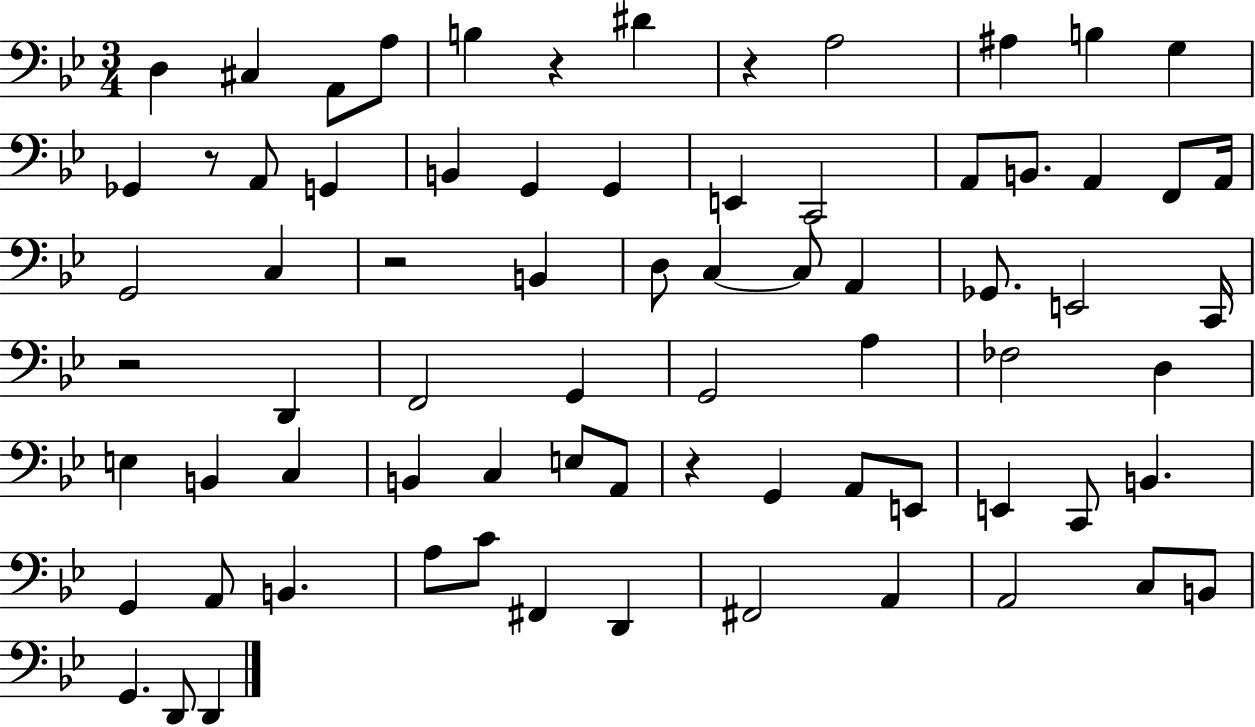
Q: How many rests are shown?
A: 6